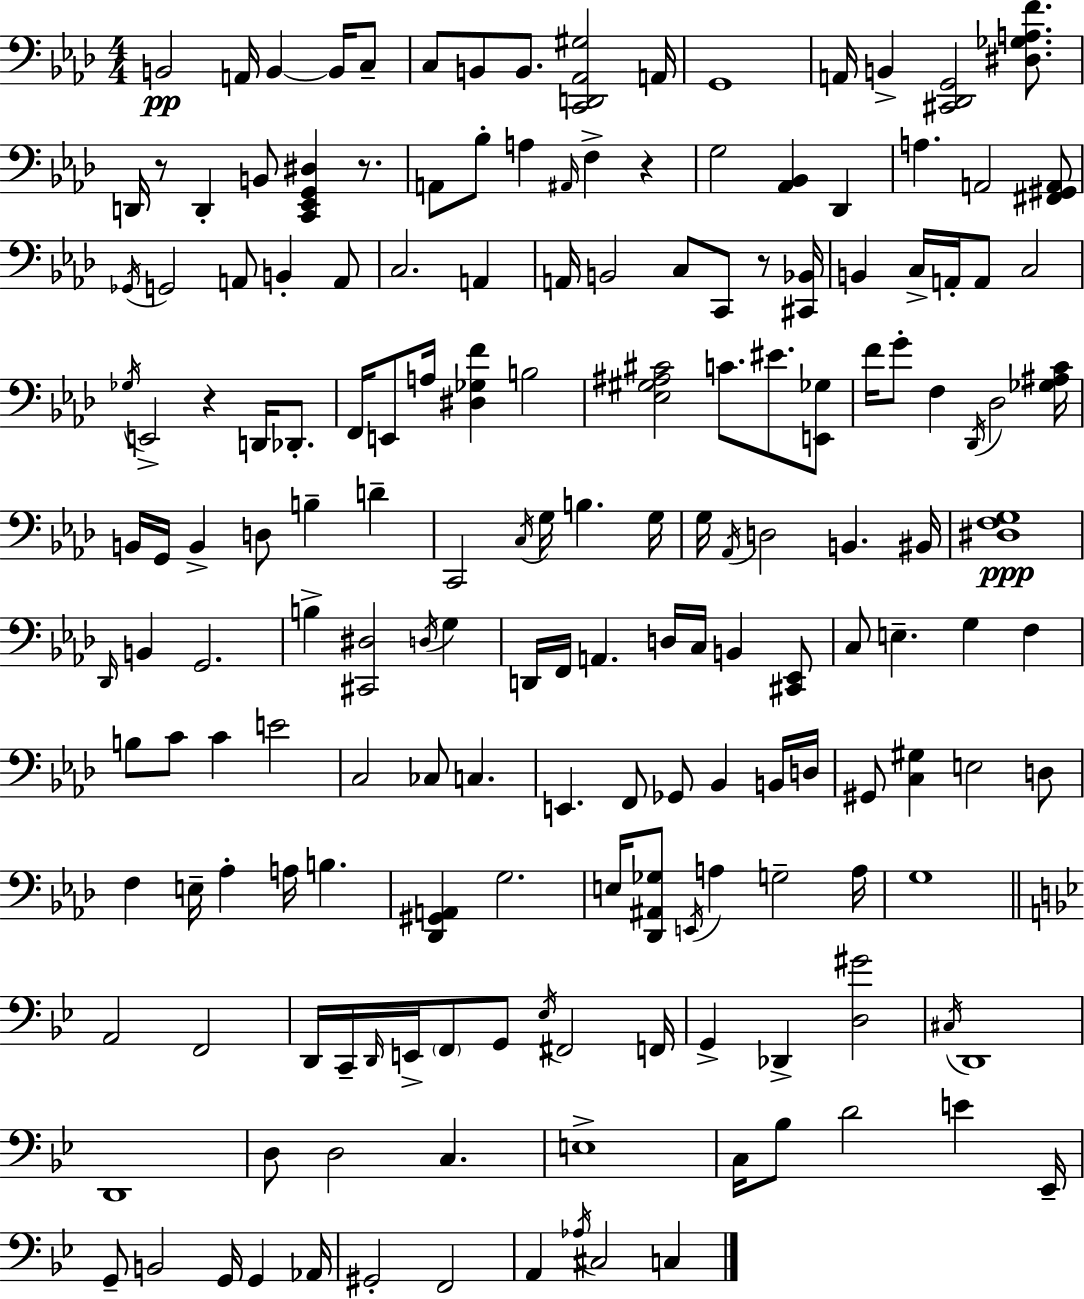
X:1
T:
M:4/4
L:1/8
K:Fm clef=bass
!pp!=B,,4 =A,,/2 =B,,2- =B,,/2 !tenuto!C, | C, =B,, =B,,3/2 [C,,=D,,A,,^G,]4 =A,,/2 | G,,8 | =A,,/2 !accent!=B,,2 [^C,,D,,G,,]4 [^D,_G,=A,F]3/2 |
=D,,/2 z .=D,,2 =B,, [C,,E,,G,,^D,]2 z3/2 | =A,, .B, =A,2 {^A,,/2} !accent!F,2 z2 | G,4 [A,,B,,]2 D,,2 | =A,3 =A,,4 [^F,,^G,,=A,,] |
{/_G,,/2} =G,,4 =A,, .=B,,2 =A,, | C,6 =A,,2 | =A,,/2 =B,,4 C, C,, z [^C,,_B,,]/2 | =B,,2 !accent!C,/2 .=A,,/2 =A,, C,4 |
{/_G,/2} !accent!=E,,4 z2 =D,,/2 ._D,,3/2 | F,,/2 =E,, =A,/2 [^D,_G,F]2 =B,4 | [E,^G,^A,^C]4 =C3/2 ^E3/2 [=E,,_G,] | F/2 .G F,2 {/D,,/2} D,4 [_G,^A,C]/2 |
=B,,/2 G,,/2 !accent!=B,,2 =D, !tenuto!=B,2 !tenuto!=D2 | C,,4 {/C,/2} G,/2 =B,3 G,/2 | G,/2 {/A,,/2} =D,4 =B,,3 ^B,,/2 | !ppp![^D,F,G,]8 |
{D,,/2} =B,,2 G,,6 | !accent!=B,2 [^C,,^D,]4 {/=D,/2} G,2 | =D,,/2 F,,/2 =A,,3 =D,/2 C,/2 =B,,2 [^C,,E,,] | C, !tenuto!=E,3 G,2 F,2 |
=B, C C2 =E4 | C,4 _C, =C,3 | =E,,3 F,, _G,, B,,2 =B,,/2 =D,/2 | ^G,, [C,^G,]2 =E,4 =D, |
F,2 !tenuto!=E,/2 .A,2 =A,/2 =B,3 | [D,,^G,,=A,,]2 =G,6 | =E,/2 [D,,^A,,_G,] {/=E,,/2} =A,2 !tenuto!=G,4 =A,/2 | G,8 ||
K:Bb clef=bass
A,,4 F,,4 | D,,/2 !tenuto!C,,/2 {D,,/2} !accent!=E,,/2 F,, G,, {/_E,/2} ^F,,4 =F,,/2 | !accent!G,,2 !accent!_D,,2 [=D,^G]4 | {/^C,/2} D,,8 |
D,,8 | D, D,4 C,3 | !accent!=E,8 | C,/2 B, D4 =E2 !tenuto!_E,,/2 |
!tenuto!G,, =B,,4 G,,/2 G,,2 _A,,/2 | .^G,,4 F,,4 | A,,2 {/_A,/2} ^C,4 =C,2 |]